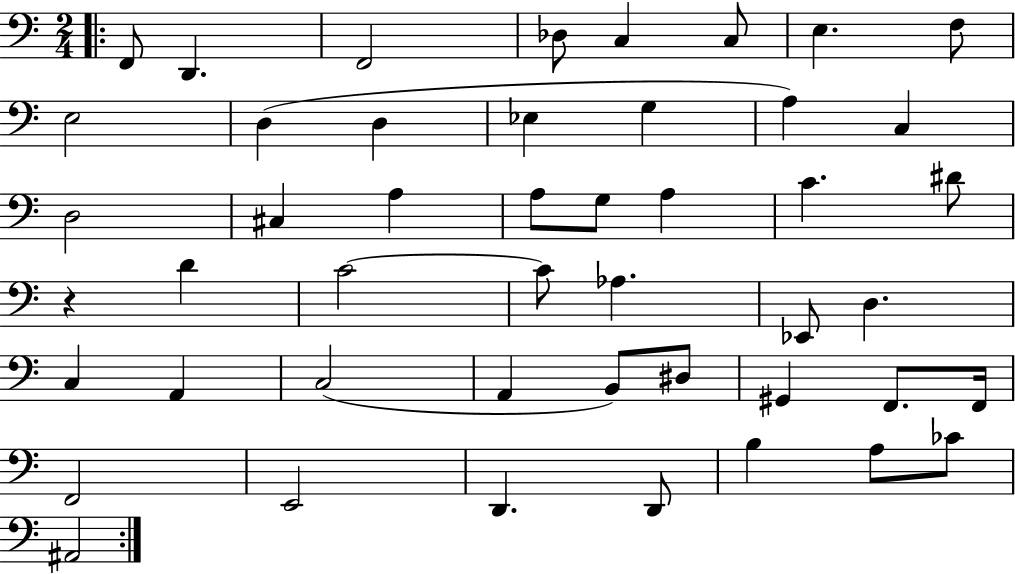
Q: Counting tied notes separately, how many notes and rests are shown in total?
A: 47